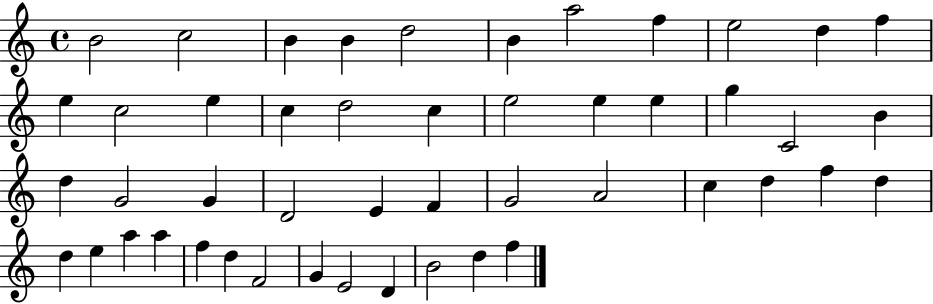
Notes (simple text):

B4/h C5/h B4/q B4/q D5/h B4/q A5/h F5/q E5/h D5/q F5/q E5/q C5/h E5/q C5/q D5/h C5/q E5/h E5/q E5/q G5/q C4/h B4/q D5/q G4/h G4/q D4/h E4/q F4/q G4/h A4/h C5/q D5/q F5/q D5/q D5/q E5/q A5/q A5/q F5/q D5/q F4/h G4/q E4/h D4/q B4/h D5/q F5/q